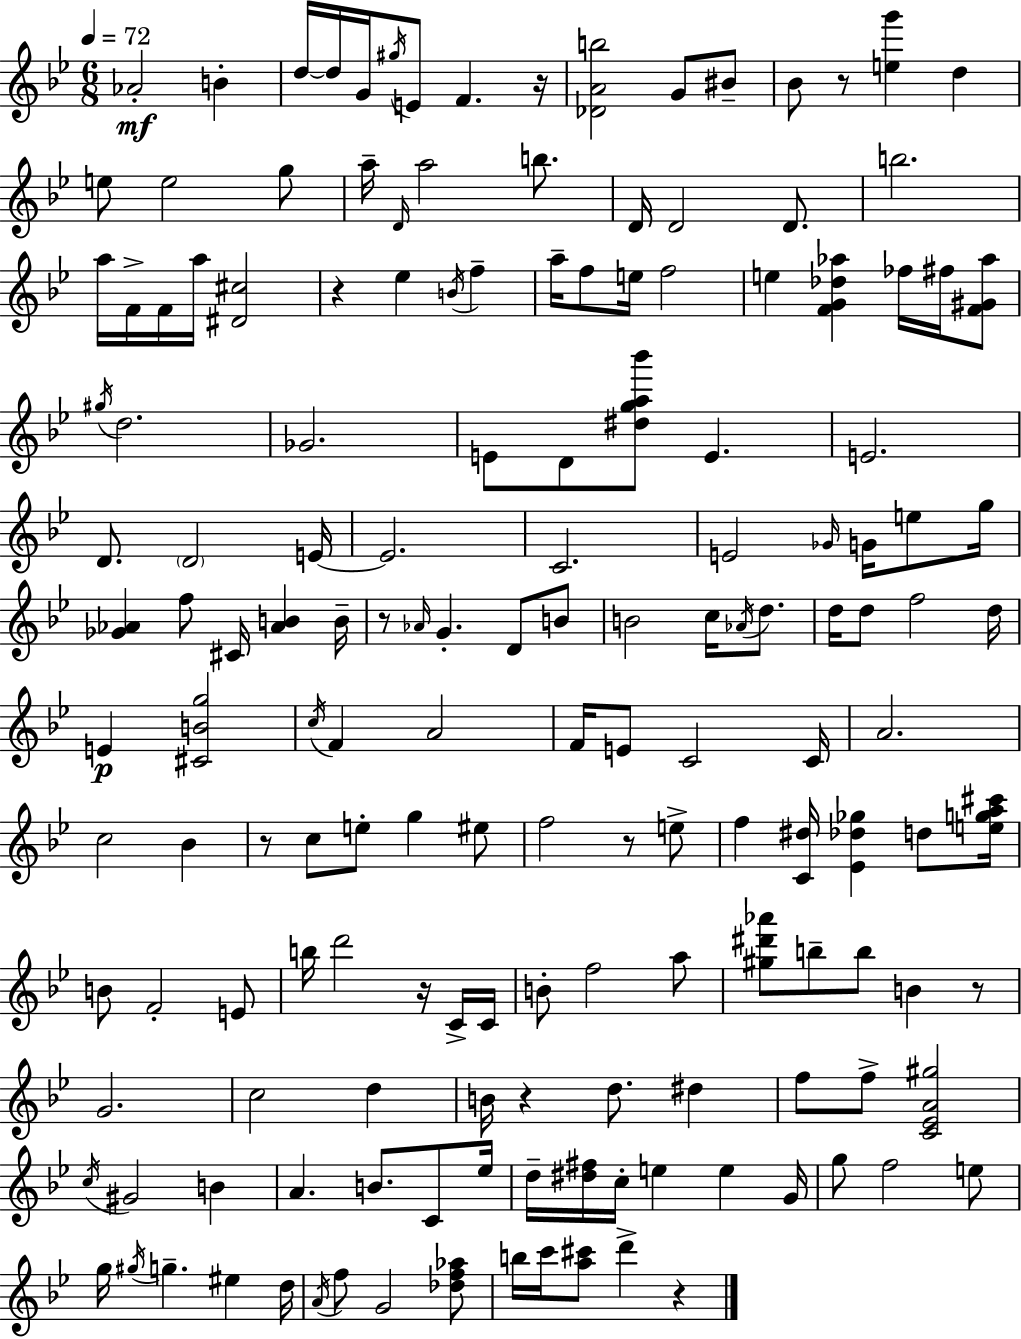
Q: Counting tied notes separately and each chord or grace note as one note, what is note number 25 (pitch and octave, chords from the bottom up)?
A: B5